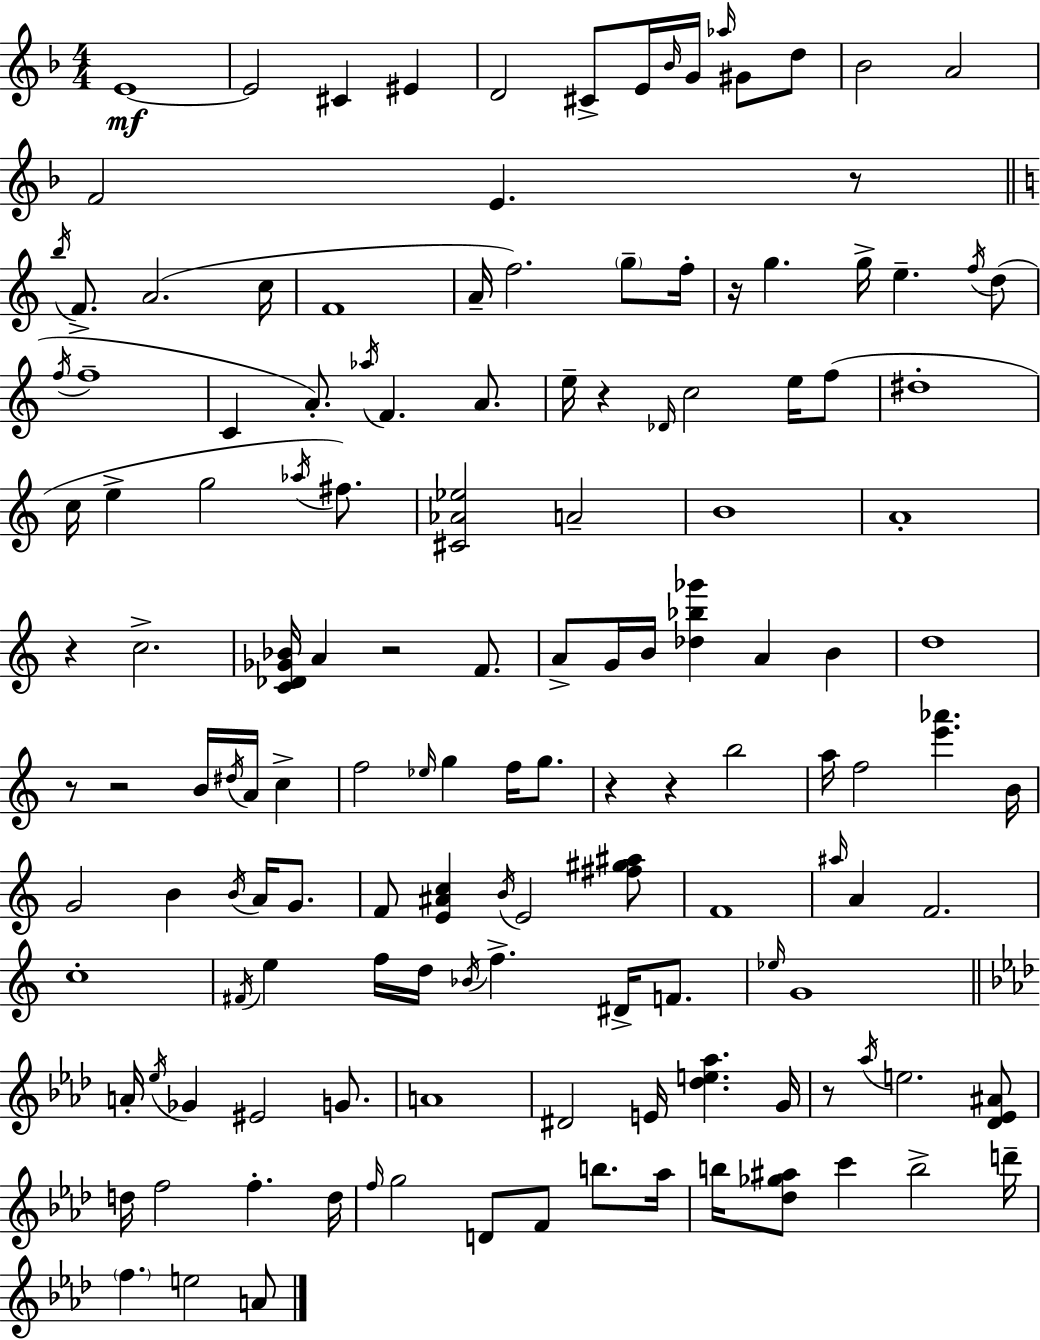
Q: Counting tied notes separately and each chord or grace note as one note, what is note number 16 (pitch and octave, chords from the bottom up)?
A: E4